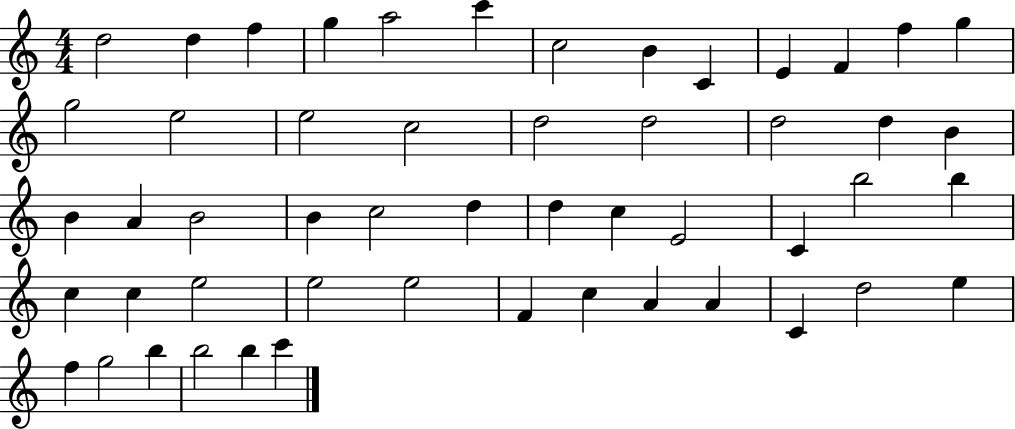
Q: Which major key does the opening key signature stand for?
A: C major